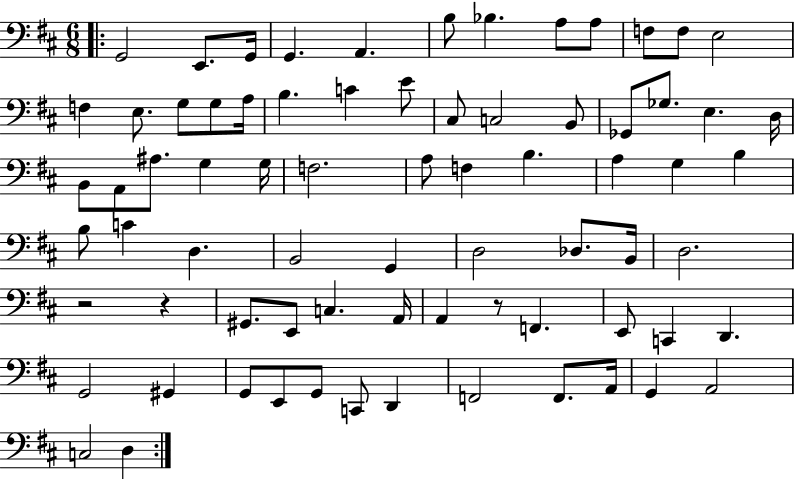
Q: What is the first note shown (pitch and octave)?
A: G2